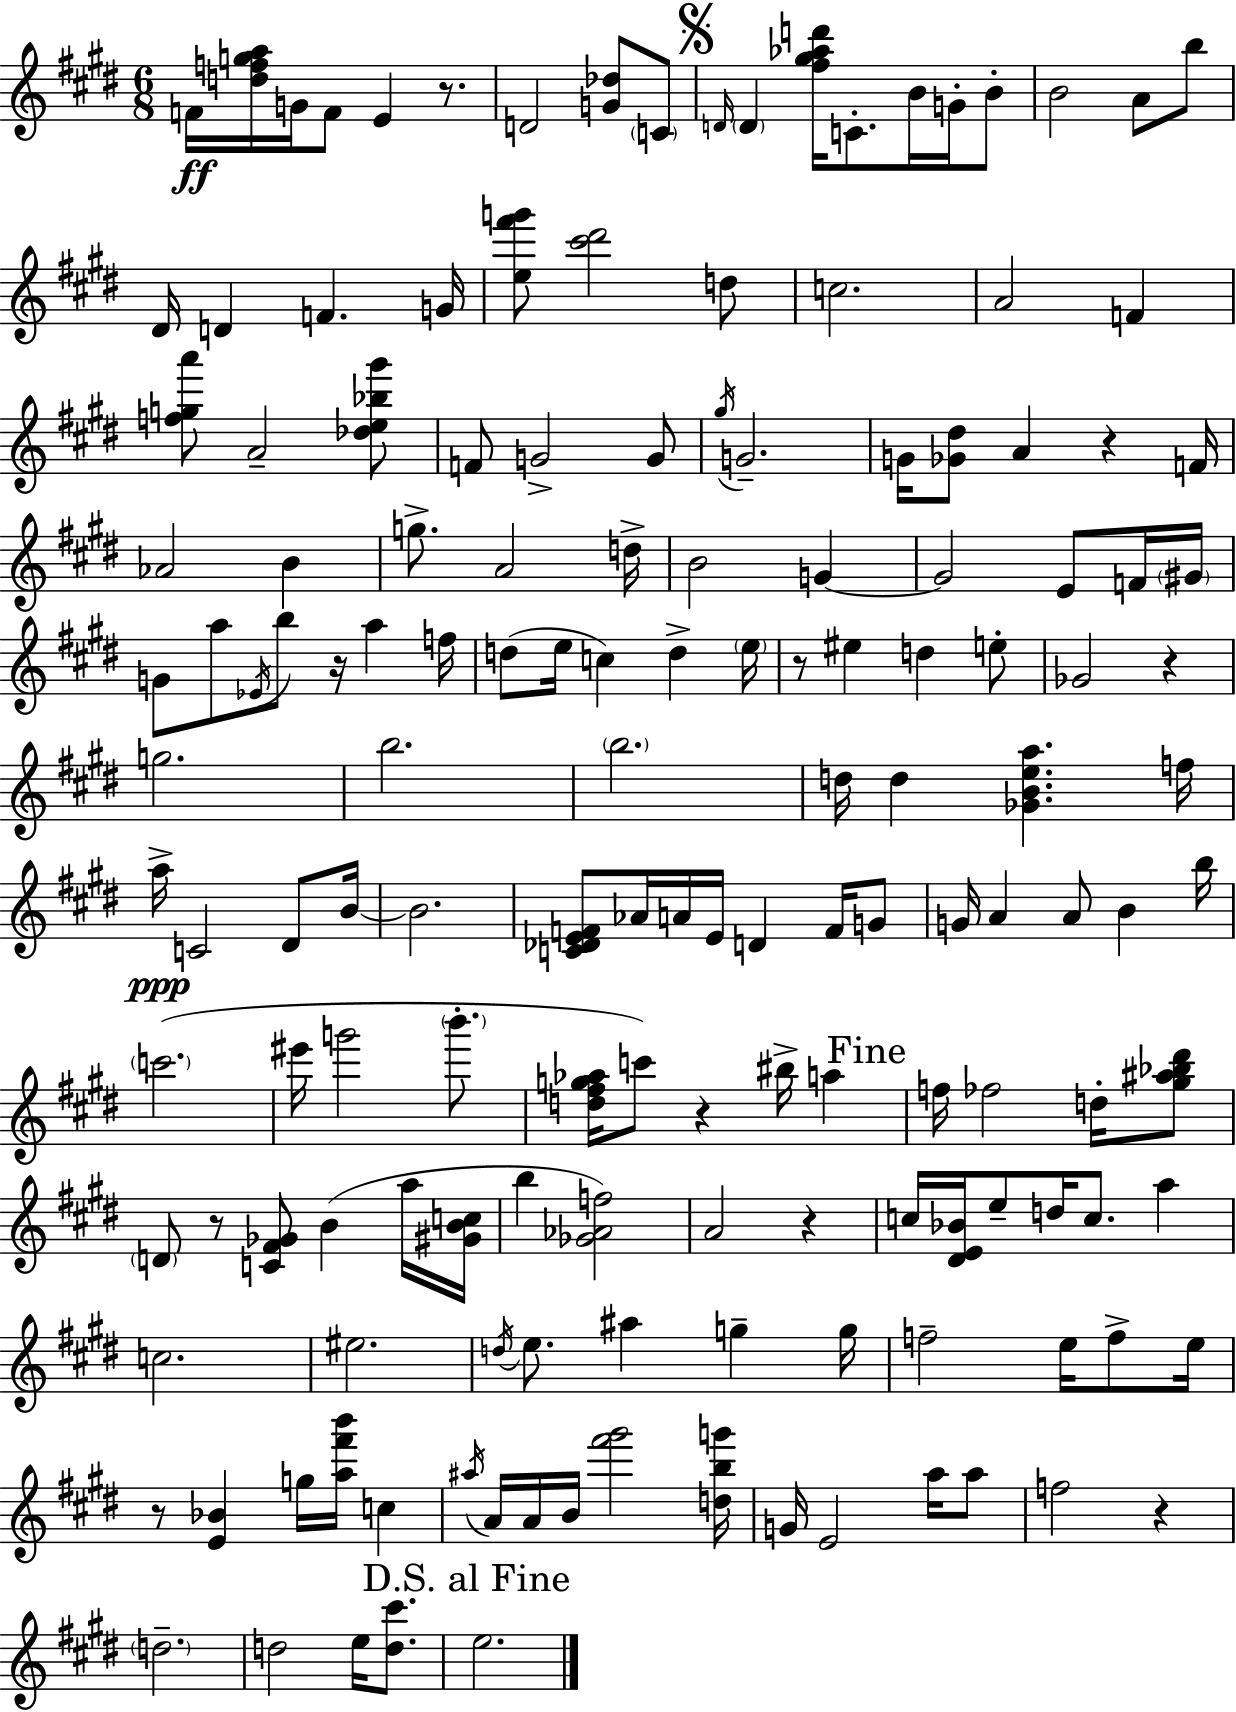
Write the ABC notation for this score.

X:1
T:
M:6/8
L:1/8
K:E
!ff!=F/2 [=d=f=ga]/2 =G/2 =F E2 z3/2 | =D4 [=G_d] =C !segno!| {=D/2} =D2 [fg_a=d']/2 .=C3/2 B/2 .=G/2 .B | B4 A b |
D/2 =D2 =F3 =G/2 | [ef'=g'] [c'd']4 =d | =c6 | A4 =F2 |
[=f=ga'] !tenuto!A4 [_de_b^g'] | =F !accent!=G4 =G | {/g/2} !tenuto!=G6 | =G/2 [_Gd] A2 z2 =F/2 |
_A4 B2 | !accent!=g3/2 A4 !accent!=d/2 | B4 =G2- | =G4 E =F/2 ^G/2 |
=G a {/_E/2} b z/2 a2 =f/2 | (=d e/2 =c2) !accent!=d2 e/2 | z ^e2 =d2 .=e | _G4 z2 |
=g6 | b6 | b6 | =d/2 =d2 [_GBea]3 =f/2 |
!ppp!!accent!a/2 =C4 D B/2- | B6 | [=C_DE=F] _A/2 =A/2 E/2 =D2 =F/2 =G | =G/2 A2 A B2 b/2 |
(=c'6 | ^e'/2 =g'4 .b'3/2 | [=df=g_a]/2 =c') z2 !accent!^b/2 =a2 "^Fine"| =f/2 _f4 .=d/2 [g^a_b^d'] |
=D z [=CF_G] (B2 a/2 [^GB=c]/2 | b2 [_G_A=f]4) | A4 z2 | =c/2 [DE_B]/2 !tenuto!e =d/2 =c3/2 a2 |
=c6 | ^e6 | {/=d/2} e3/2 ^a2 !tenuto!=g2 =g/2 | !tenuto!=f4 e/2 !accent!=f e/2 |
z [E_B]2 =g/2 [af'=b']/2 =c2 | {/^a/2} =A/2 =A/2 B/2 [f'g']4 [=db=g']/2 | =G/2 E4 a/2 a | =f4 z2 |
!tenuto!=d6 | =d4 e/2 [=dc']3/2 | e6 "^D.S. al Fine"|]